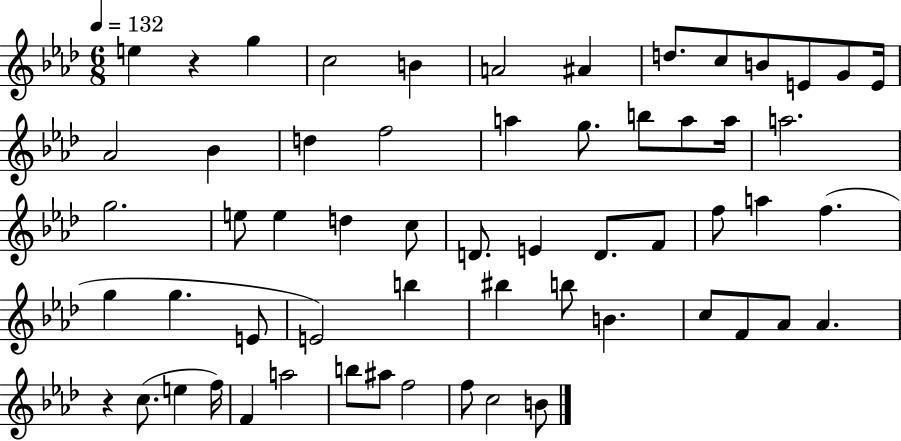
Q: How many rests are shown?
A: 2